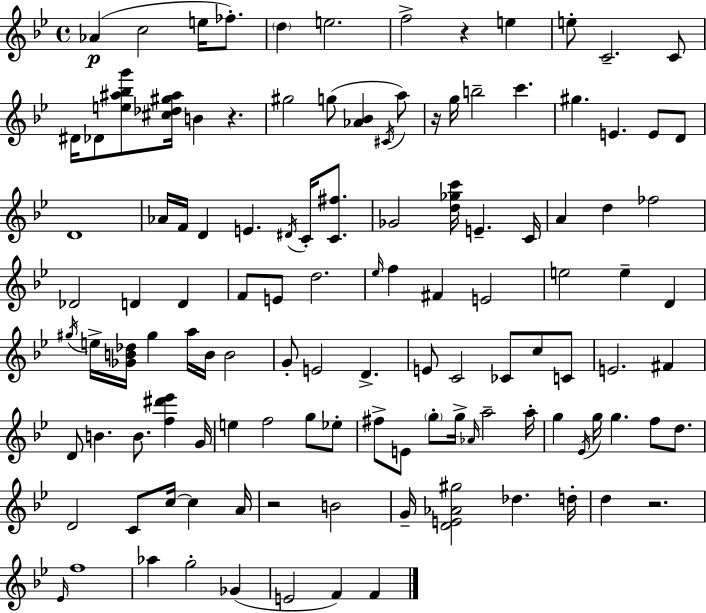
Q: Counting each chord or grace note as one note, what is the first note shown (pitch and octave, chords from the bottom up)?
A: Ab4